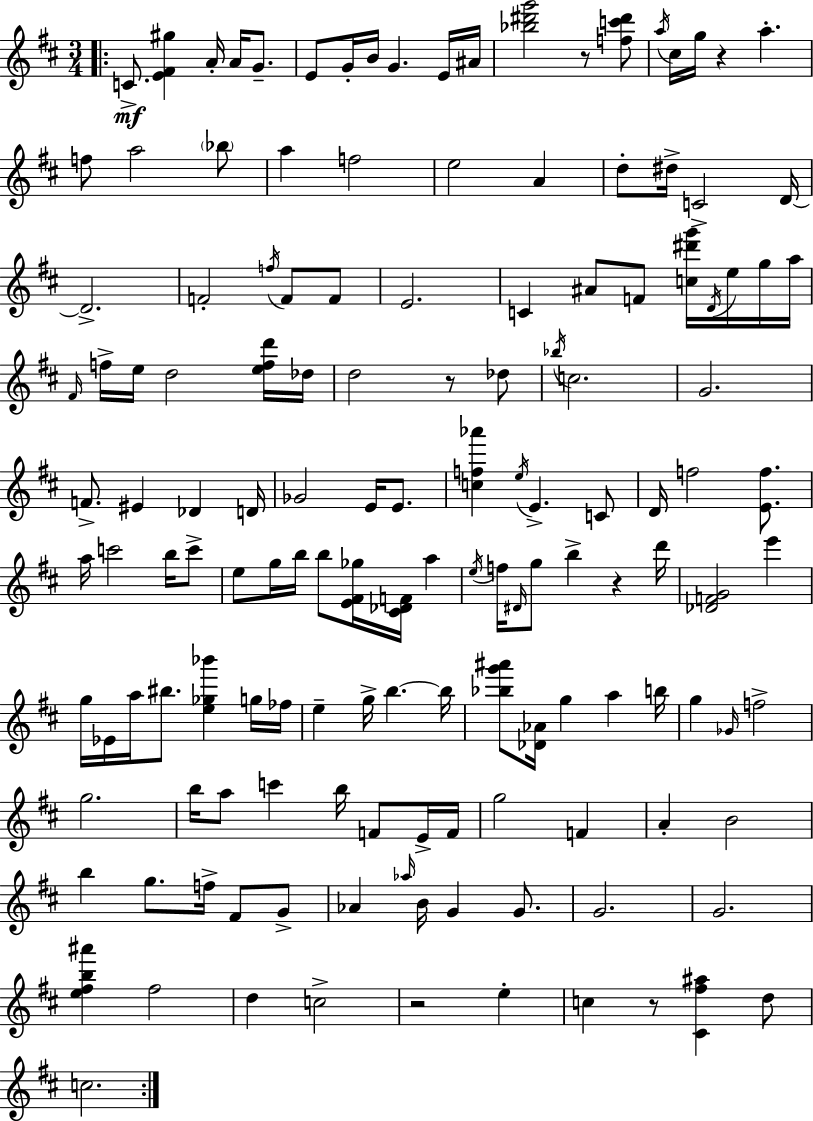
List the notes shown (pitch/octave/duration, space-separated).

C4/e. [E4,F#4,G#5]/q A4/s A4/s G4/e. E4/e G4/s B4/s G4/q. E4/s A#4/s [Bb5,D#6,G6]/h R/e [F5,C6,D#6]/e {A5/s} C#5/s G5/s R/q A5/q. F5/e A5/h Bb5/e A5/q F5/h E5/h A4/q D5/e D#5/s C4/h D4/s D4/h. F4/h {F5/s} F4/e F4/e E4/h. C4/q A#4/e F4/e [C5,D#6,G6]/s {D4/s} E5/s G5/s A5/s {F#4/s} F5/s E5/s D5/h [E5,F5,D6]/s Db5/s D5/h R/e Db5/e {Bb5/s} C5/h. G4/h. F4/e. E#4/q Db4/q D4/s Gb4/h E4/s E4/e. [C5,F5,Ab6]/q {E5/s} E4/q. C4/e D4/s F5/h [E4,F5]/e. A5/s C6/h B5/s C6/e E5/e G5/s B5/s B5/e [E4,F#4,Gb5]/s [C#4,Db4,F4]/s A5/q {E5/s} F5/s {D#4/s} G5/e B5/q R/q D6/s [Db4,F4,G4]/h E6/q G5/s Eb4/s A5/s B#5/e. [E5,Gb5,Bb6]/q G5/s Fb5/s E5/q G5/s B5/q. B5/s [Bb5,G6,A#6]/e [Db4,Ab4]/s G5/q A5/q B5/s G5/q {Gb4/s} F5/h G5/h. B5/s A5/e C6/q B5/s F4/e E4/s F4/s G5/h F4/q A4/q B4/h B5/q G5/e. F5/s F#4/e G4/e Ab4/q {Ab5/s} B4/s G4/q G4/e. G4/h. G4/h. [E5,F#5,B5,A#6]/q F#5/h D5/q C5/h R/h E5/q C5/q R/e [C#4,F#5,A#5]/q D5/e C5/h.